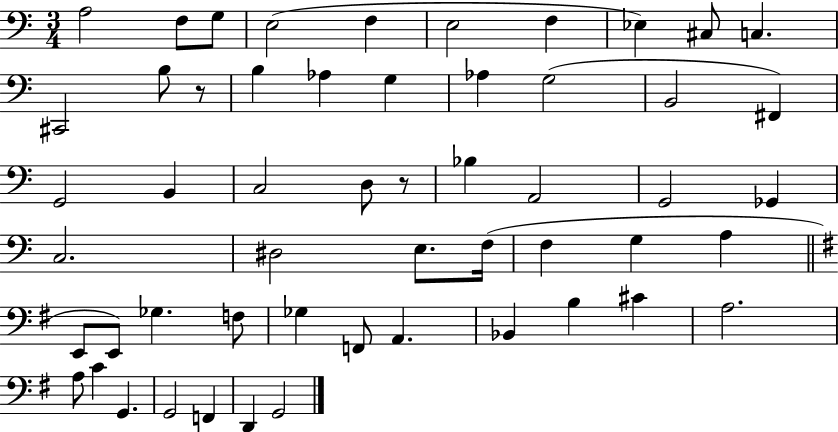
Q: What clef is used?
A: bass